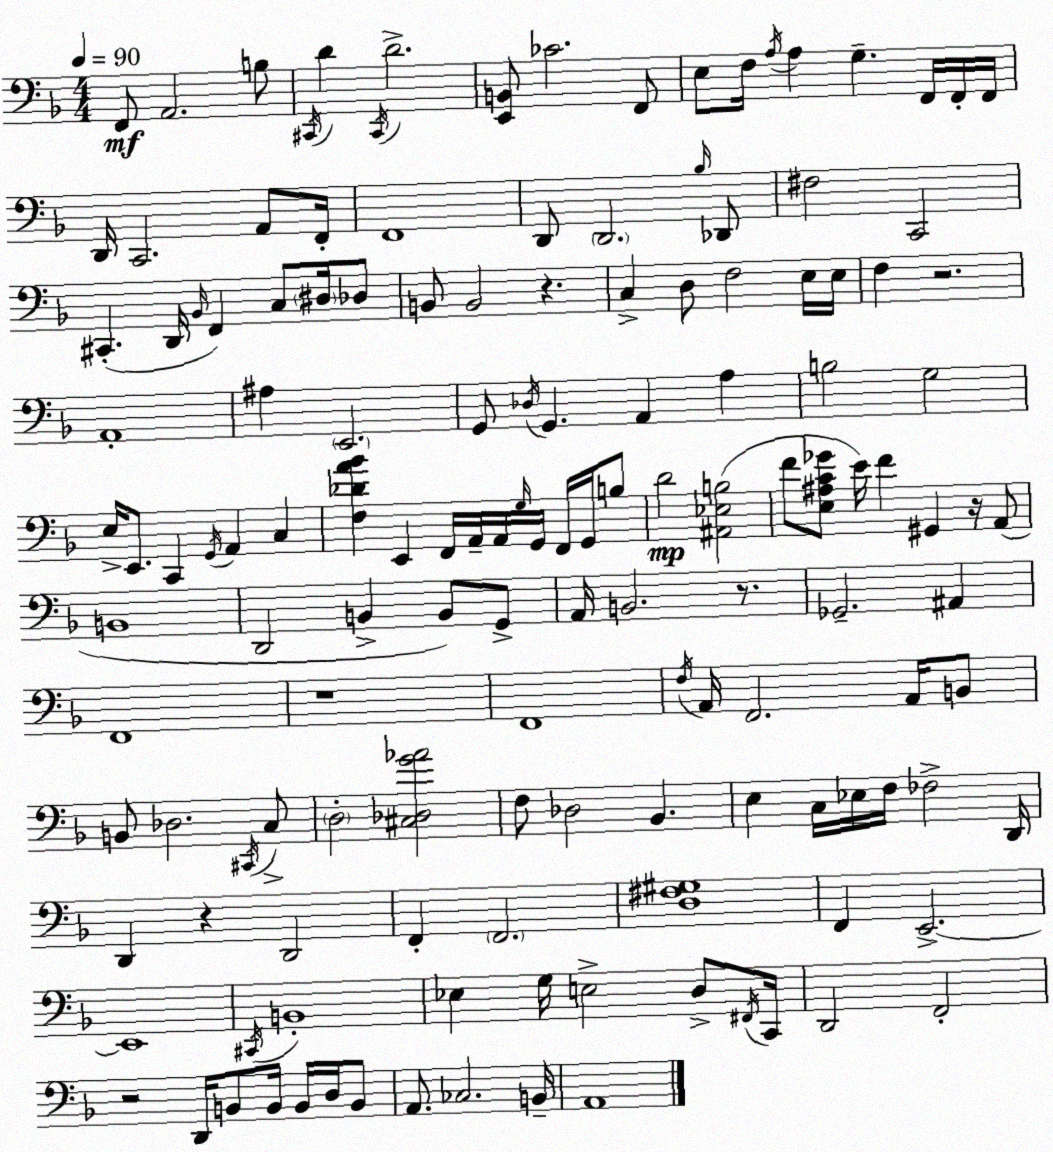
X:1
T:
M:4/4
L:1/8
Q:1/4=90
K:F clef=bass
!mf!F,, A,,6 =B, | {/^C,,/2} D2 {/^C,,/2} !accent!D6 | [E,,=B,,] _C6 F,, | E, F,/2 {/A,/2} A,2 !tenuto!G,3 F,,/2 .F,,/2 F,,/2 |
D,,/2 C,,6 A,, .F,,/2 | F,,8 | D,, D,,6 {B,/2} _D,, | ^F,4 C,,4 |
(.^C,,3 D,,/2 {B,,/2} F,,2) =C, ^D,/2 _D, | =B,, =B,,4 z3 | !accent!C,2 D, F,4 E,/2 E,/2 | F,2 z6 |
.A,,8 | ^A,2 E,,6 | G,, {/_D,/2} G,,3 A,,2 A,2 | =B,4 G,4 |
!accent!E,/2 E,,3/2 C,,2 {/G,,/2} A,,2 C,2 | [F,_DAB]2 E,,2 F,,/2 !tenuto!A,,/2 A,,/2 {G,/2} G,,/2 F,,/2 G,,/2 =B, | !mp!D4 ([^A,,_E,=B,]4 | F [E,^A,C_G] E/2) F2 ^G,,2 z/2 (=A,, |
=B,,8 | D,,4 !accent!=B,,2 =B,,) !accent!G,, | A,,/2 =B,,6 z3/2 | !tenuto!_G,,6 ^A,,2 |
F,,8 | z8 | F,,8 | {/F,/2} A,,/2 F,,6 A,,/2 =B,, |
=B,, _D,6 {/^C,,/2} !accent!=C, | .D,4 [^C,_D,G_A]4 | F, _D,4 B,,3 | E,2 C,/2 _E,/2 F,/2 !accent!_F,4 D,,/2 |
D,,2 z2 D,,4 | .F,,2 F,,6 | [D,^F,^G,]8 | F,,2 !accent!E,,6- |
E,,8 | {/^C,,/2} .=B,,8 | _E,2 G,/2 !accent!=E,4 !accent!D, {/^F,,/2} C,,/2 | D,,4 .F,,4 |
z4 D,,/2 =B,, =B,,/2 =B,,/2 D,/2 =B,, | A,,3/2 _C,6 !tenuto!=B,,/2 | A,,8 |]